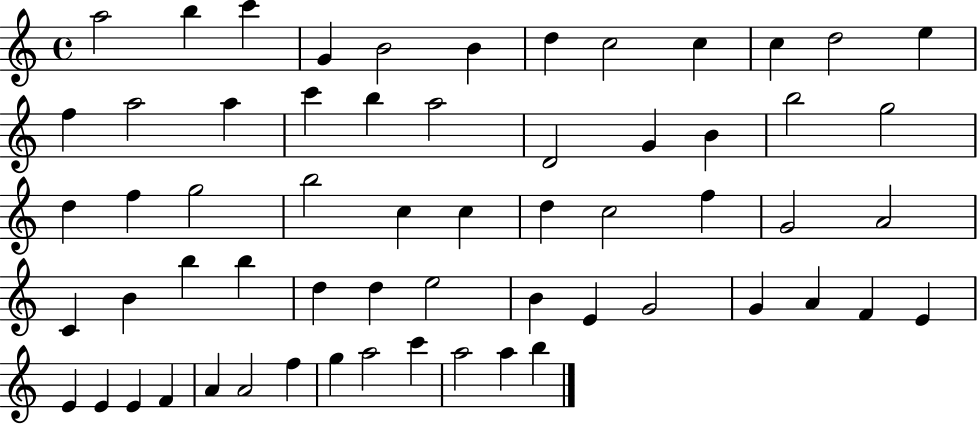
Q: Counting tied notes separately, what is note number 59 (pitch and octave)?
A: A5